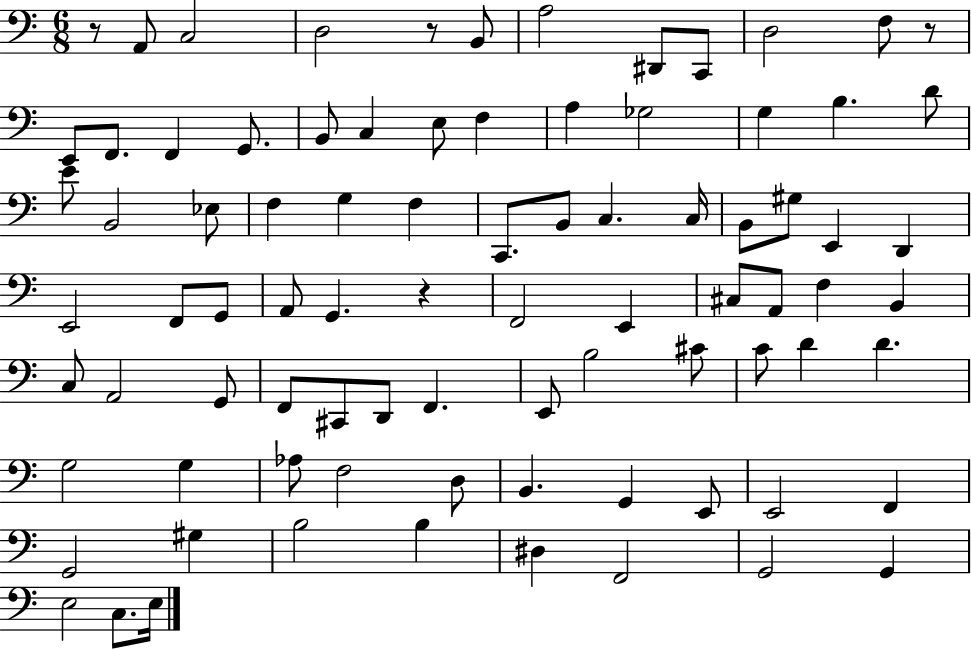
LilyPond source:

{
  \clef bass
  \numericTimeSignature
  \time 6/8
  \key c \major
  r8 a,8 c2 | d2 r8 b,8 | a2 dis,8 c,8 | d2 f8 r8 | \break e,8 f,8. f,4 g,8. | b,8 c4 e8 f4 | a4 ges2 | g4 b4. d'8 | \break e'8 b,2 ees8 | f4 g4 f4 | c,8. b,8 c4. c16 | b,8 gis8 e,4 d,4 | \break e,2 f,8 g,8 | a,8 g,4. r4 | f,2 e,4 | cis8 a,8 f4 b,4 | \break c8 a,2 g,8 | f,8 cis,8 d,8 f,4. | e,8 b2 cis'8 | c'8 d'4 d'4. | \break g2 g4 | aes8 f2 d8 | b,4. g,4 e,8 | e,2 f,4 | \break g,2 gis4 | b2 b4 | dis4 f,2 | g,2 g,4 | \break e2 c8. e16 | \bar "|."
}